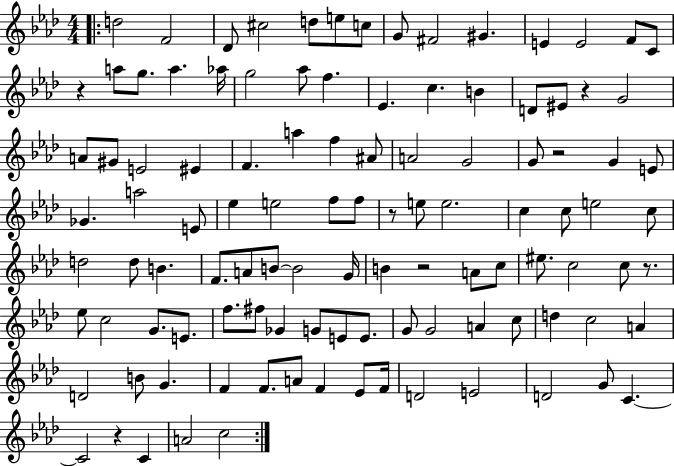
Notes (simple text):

D5/h F4/h Db4/e C#5/h D5/e E5/e C5/e G4/e F#4/h G#4/q. E4/q E4/h F4/e C4/e R/q A5/e G5/e. A5/q. Ab5/s G5/h Ab5/e F5/q. Eb4/q. C5/q. B4/q D4/e E#4/e R/q G4/h A4/e G#4/e E4/h E#4/q F4/q. A5/q F5/q A#4/e A4/h G4/h G4/e R/h G4/q E4/e Gb4/q. A5/h E4/e Eb5/q E5/h F5/e F5/e R/e E5/e E5/h. C5/q C5/e E5/h C5/e D5/h D5/e B4/q. F4/e. A4/e B4/e B4/h G4/s B4/q R/h A4/e C5/e E#5/e. C5/h C5/e R/e. Eb5/e C5/h G4/e. E4/e. F5/e. F#5/e Gb4/q G4/e E4/e E4/e. G4/e G4/h A4/q C5/e D5/q C5/h A4/q D4/h B4/e G4/q. F4/q F4/e. A4/e F4/q Eb4/e F4/s D4/h E4/h D4/h G4/e C4/q. C4/h R/q C4/q A4/h C5/h